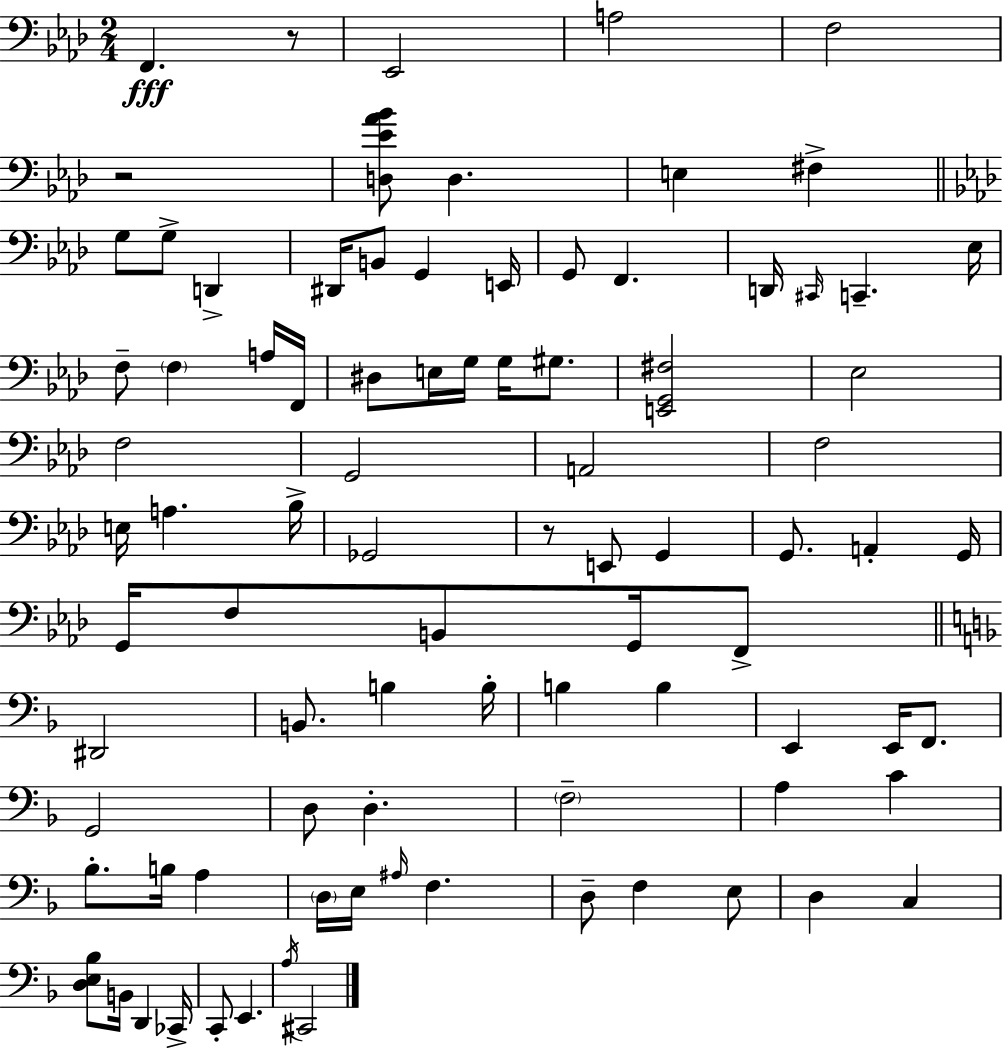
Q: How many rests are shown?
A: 3